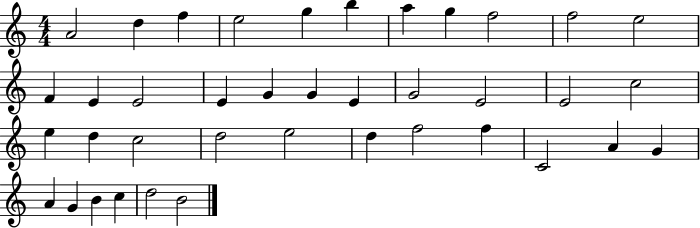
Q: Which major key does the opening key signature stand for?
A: C major